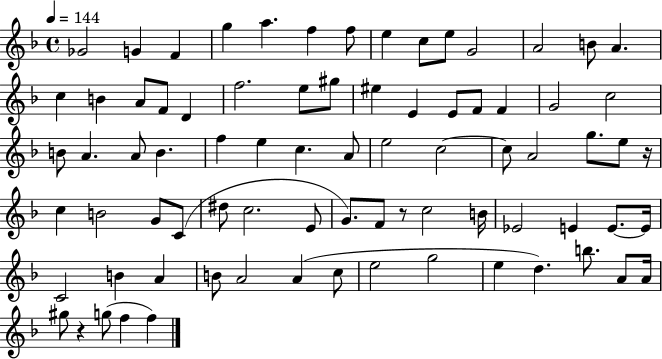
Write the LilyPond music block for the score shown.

{
  \clef treble
  \time 4/4
  \defaultTimeSignature
  \key f \major
  \tempo 4 = 144
  ges'2 g'4 f'4 | g''4 a''4. f''4 f''8 | e''4 c''8 e''8 g'2 | a'2 b'8 a'4. | \break c''4 b'4 a'8 f'8 d'4 | f''2. e''8 gis''8 | eis''4 e'4 e'8 f'8 f'4 | g'2 c''2 | \break b'8 a'4. a'8 b'4. | f''4 e''4 c''4. a'8 | e''2 c''2~ | c''8 a'2 g''8. e''8 r16 | \break c''4 b'2 g'8 c'8( | dis''8 c''2. e'8 | g'8.) f'8 r8 c''2 b'16 | ees'2 e'4 e'8.~ e'16 | \break c'2 b'4 a'4 | b'8 a'2 a'4( c''8 | e''2 g''2 | e''4 d''4.) b''8. a'8 a'16 | \break gis''8 r4 g''8( f''4 f''4) | \bar "|."
}